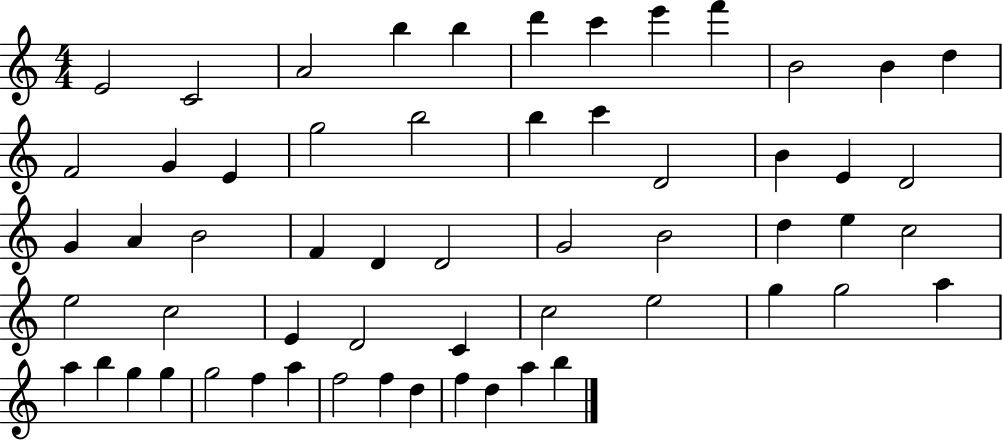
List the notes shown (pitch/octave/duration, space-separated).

E4/h C4/h A4/h B5/q B5/q D6/q C6/q E6/q F6/q B4/h B4/q D5/q F4/h G4/q E4/q G5/h B5/h B5/q C6/q D4/h B4/q E4/q D4/h G4/q A4/q B4/h F4/q D4/q D4/h G4/h B4/h D5/q E5/q C5/h E5/h C5/h E4/q D4/h C4/q C5/h E5/h G5/q G5/h A5/q A5/q B5/q G5/q G5/q G5/h F5/q A5/q F5/h F5/q D5/q F5/q D5/q A5/q B5/q